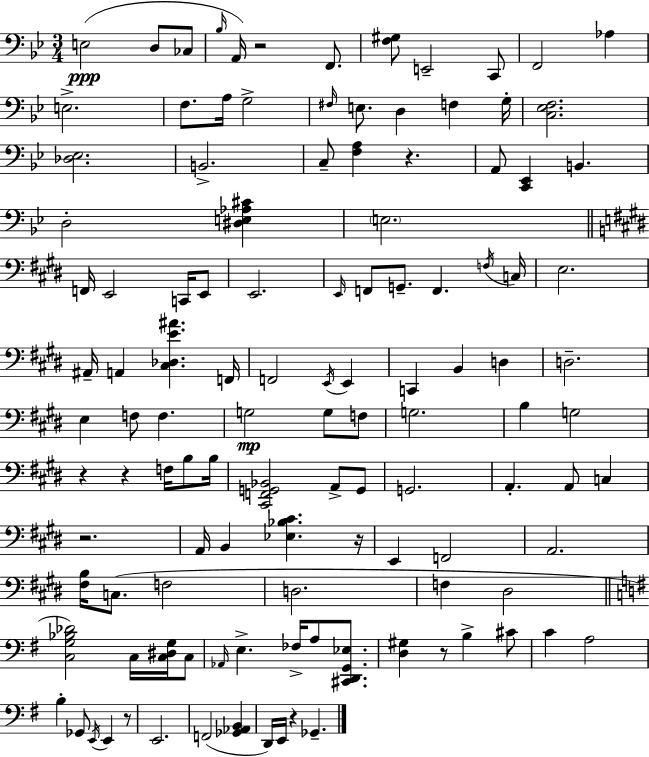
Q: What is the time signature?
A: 3/4